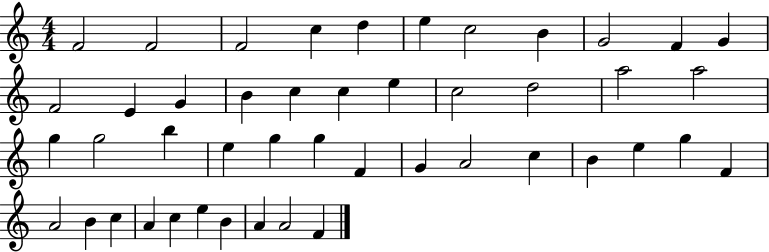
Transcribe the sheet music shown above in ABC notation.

X:1
T:
M:4/4
L:1/8
K:C
F4 F4 | F4 c2 d2 | e2 c4 B2 | G4 F2 G2 |
F4 E2 G2 | B2 c2 c2 e2 | c4 d4 | a4 a4 |
g2 g4 b2 | e2 g2 g2 F2 | G2 A4 c2 | B2 e2 g2 F2 |
A4 B2 c2 | A2 c2 e2 B2 | A2 A4 F2 |]